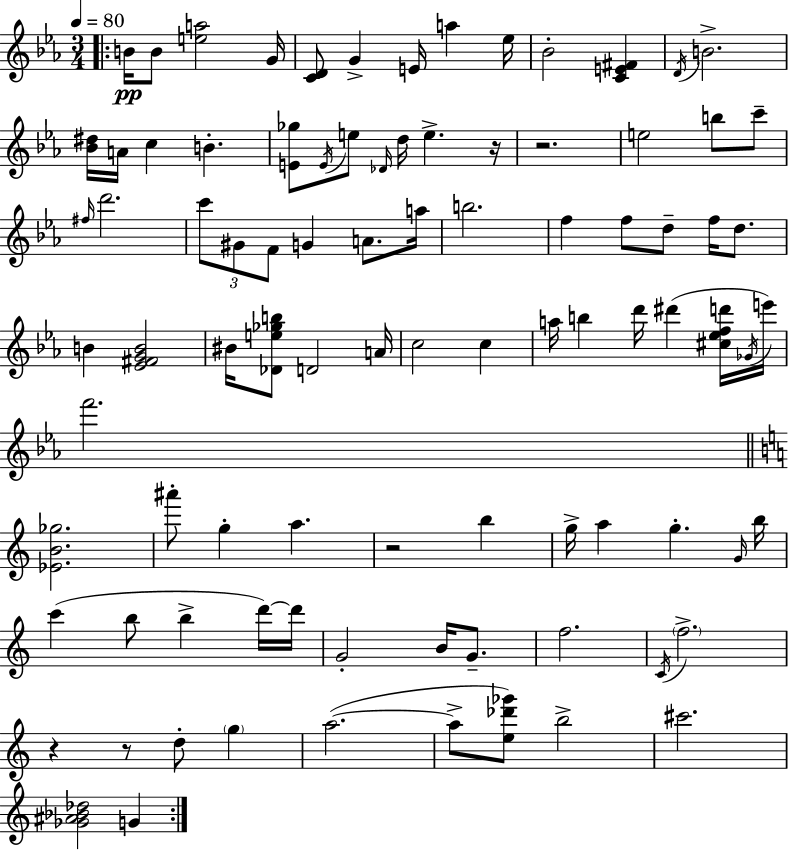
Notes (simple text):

B4/s B4/e [E5,A5]/h G4/s [C4,D4]/e G4/q E4/s A5/q Eb5/s Bb4/h [C4,E4,F#4]/q {D4/s} B4/h. [Bb4,D#5]/s A4/s C5/q B4/q. [E4,Gb5]/e {E4/s} E5/e {Db4/s} D5/s E5/q. R/s R/h. E5/h B5/e C6/e {F#5/s} D6/h. 3(C6/e G#4/e F4/e) G4/q A4/e. A5/s B5/h. F5/q F5/e D5/e F5/s D5/e. B4/q [Eb4,F#4,G4,B4]/h B#4/s [Db4,E5,Gb5,B5]/e D4/h A4/s C5/h C5/q A5/s B5/q D6/s D#6/q [C#5,Eb5,F5,D6]/s {Gb4/s} E6/s F6/h. [Eb4,B4,Gb5]/h. A#6/e G5/q A5/q. R/h B5/q G5/s A5/q G5/q. {G4/s} B5/s C6/q B5/e B5/q D6/s D6/s G4/h B4/s G4/e. F5/h. {C4/s} F5/h. R/q R/e D5/e G5/q A5/h. A5/e [E5,Db6,Gb6]/e B5/h C#6/h. [Gb4,A#4,Bb4,Db5]/h G4/q